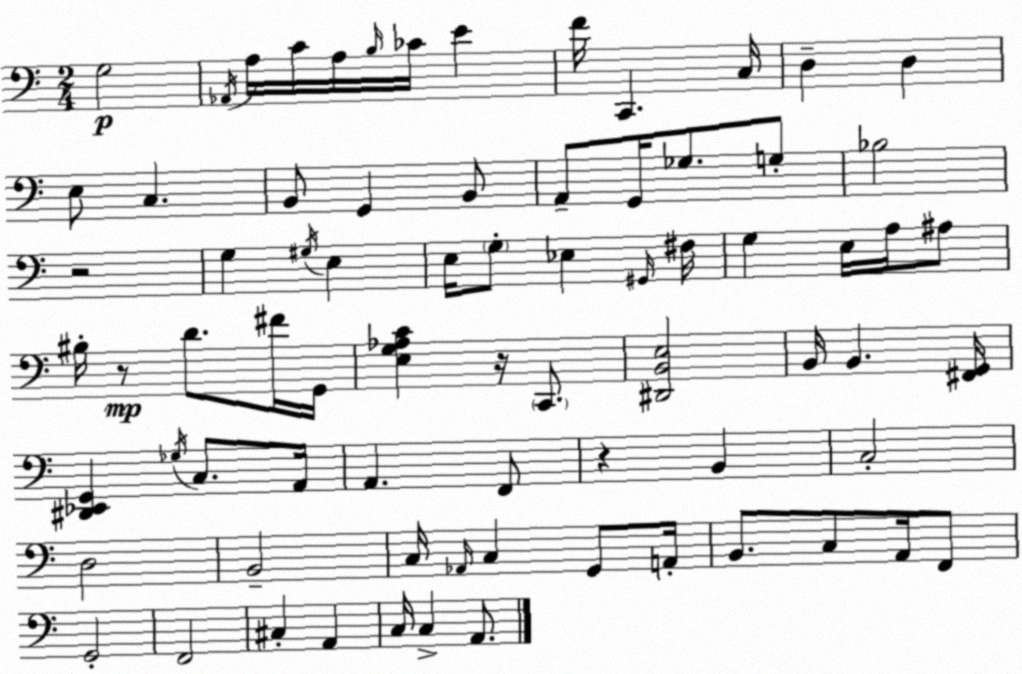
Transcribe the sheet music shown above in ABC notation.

X:1
T:
M:2/4
L:1/8
K:C clef=bass
!p!G,4 | {/_A,,/2} =A,/2 C/2 =A,/2 {B,/2} _C/2 E2 | F/2 C,,3 C,/2 | !tenuto!D,2 D,2 |
E, C,3 | B,, G,,2 B,, | !tenuto!A,, G,,/2 _G,3/2 .=G, | _B,4 |
z4 | G,2 {/^G,/2} E,2 | E,/2 .G, _E,2 {^G,,/2} ^F,/2 | G,2 E,/2 A,/2 ^A, |
.^B,/2 !mp!z D3/2 ^F/2 G,,/2 | [E,G,_A,C]2 z/2 C,,3/2 | [^D,,B,,E,]4 | B,,/2 B,,3 [^F,,G,,]/2 |
[^D,,_E,,G,,]2 {/_G,/2} C,3/2 A,,/2 | A,,3 F,, | z2 B,,2 | .C,4 |
D,4 | !tenuto!B,,4 | C,/2 {_A,,/2} C,2 G,, .=A,,/2 | B,,3/2 C, A,,/2 F,, |
.G,,4 | F,,4 | .^C,2 A,,2 | C,/2 !accent!C,2 A,,3/2 |]